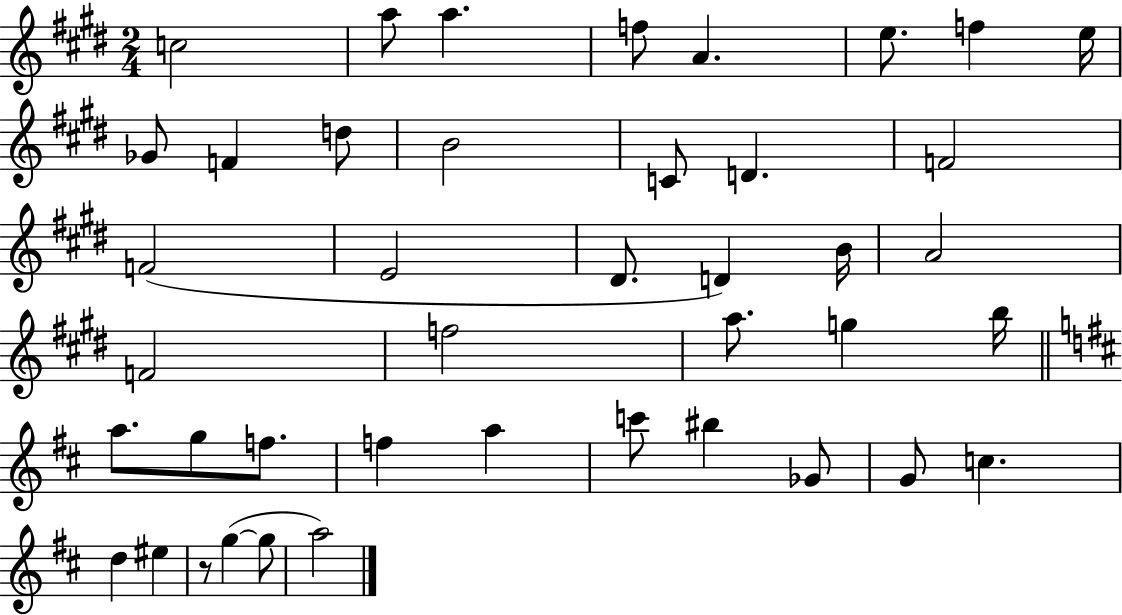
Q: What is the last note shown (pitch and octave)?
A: A5